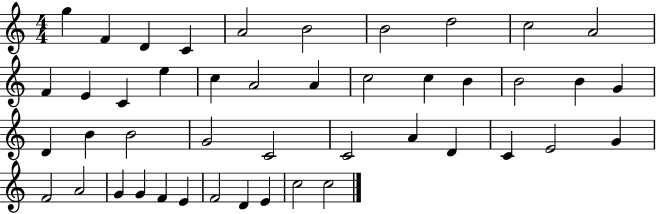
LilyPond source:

{
  \clef treble
  \numericTimeSignature
  \time 4/4
  \key c \major
  g''4 f'4 d'4 c'4 | a'2 b'2 | b'2 d''2 | c''2 a'2 | \break f'4 e'4 c'4 e''4 | c''4 a'2 a'4 | c''2 c''4 b'4 | b'2 b'4 g'4 | \break d'4 b'4 b'2 | g'2 c'2 | c'2 a'4 d'4 | c'4 e'2 g'4 | \break f'2 a'2 | g'4 g'4 f'4 e'4 | f'2 d'4 e'4 | c''2 c''2 | \break \bar "|."
}